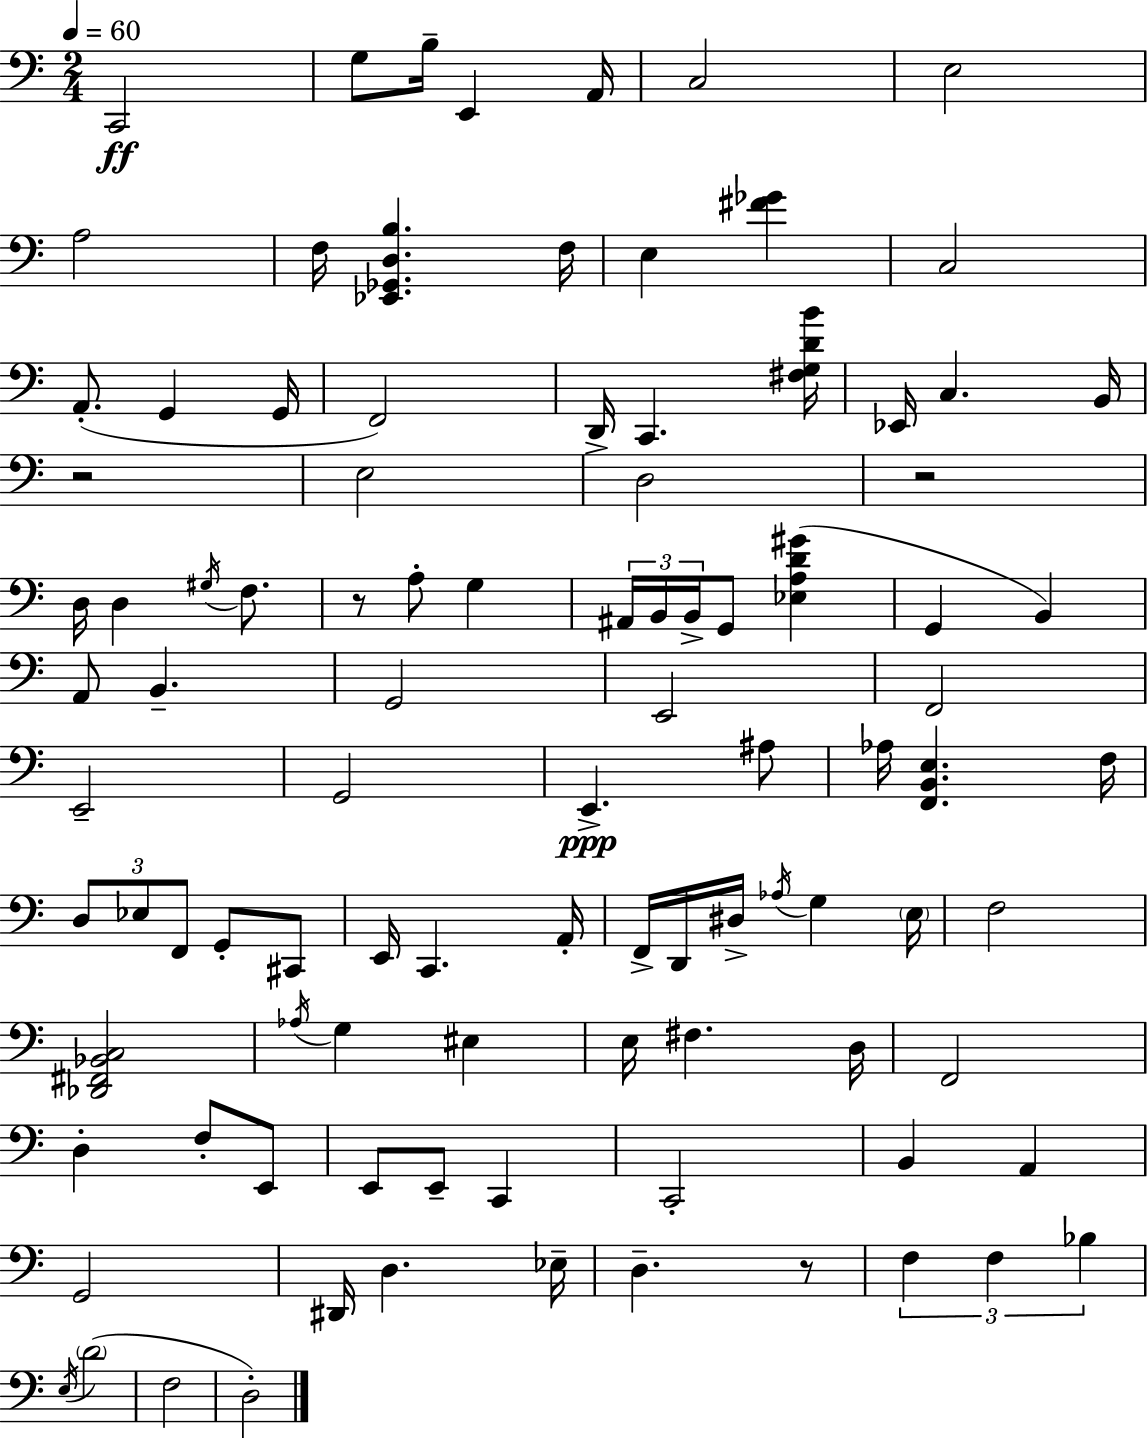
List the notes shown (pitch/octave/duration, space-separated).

C2/h G3/e B3/s E2/q A2/s C3/h E3/h A3/h F3/s [Eb2,Gb2,D3,B3]/q. F3/s E3/q [F#4,Gb4]/q C3/h A2/e. G2/q G2/s F2/h D2/s C2/q. [F#3,G3,D4,B4]/s Eb2/s C3/q. B2/s R/h E3/h D3/h R/h D3/s D3/q {G#3/s} F3/e. R/e A3/e G3/q 3(A#2/s B2/s B2/s) G2/e [Eb3,A3,D4,G#4]/q G2/q B2/q A2/e B2/q. G2/h E2/h F2/h E2/h G2/h E2/q. A#3/e Ab3/s [F2,B2,E3]/q. F3/s 3(D3/e Eb3/e F2/e) G2/e C#2/e E2/s C2/q. A2/s F2/s D2/s D#3/s {Ab3/s} G3/q E3/s F3/h [Db2,F#2,Bb2,C3]/h {Ab3/s} G3/q E#3/q E3/s F#3/q. D3/s F2/h D3/q F3/e E2/e E2/e E2/e C2/q C2/h B2/q A2/q G2/h D#2/s D3/q. Eb3/s D3/q. R/e 3(F3/q F3/q Bb3/q) {E3/s} D4/h F3/h D3/h